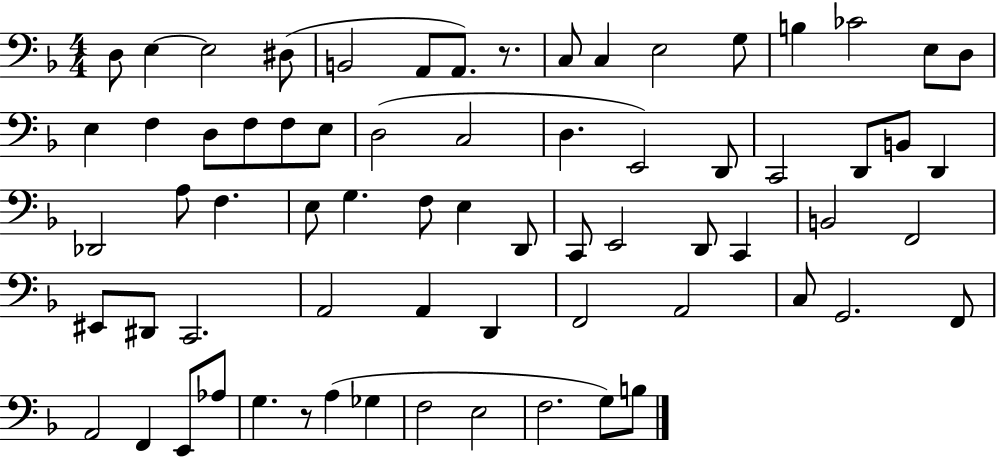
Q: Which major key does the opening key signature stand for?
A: F major